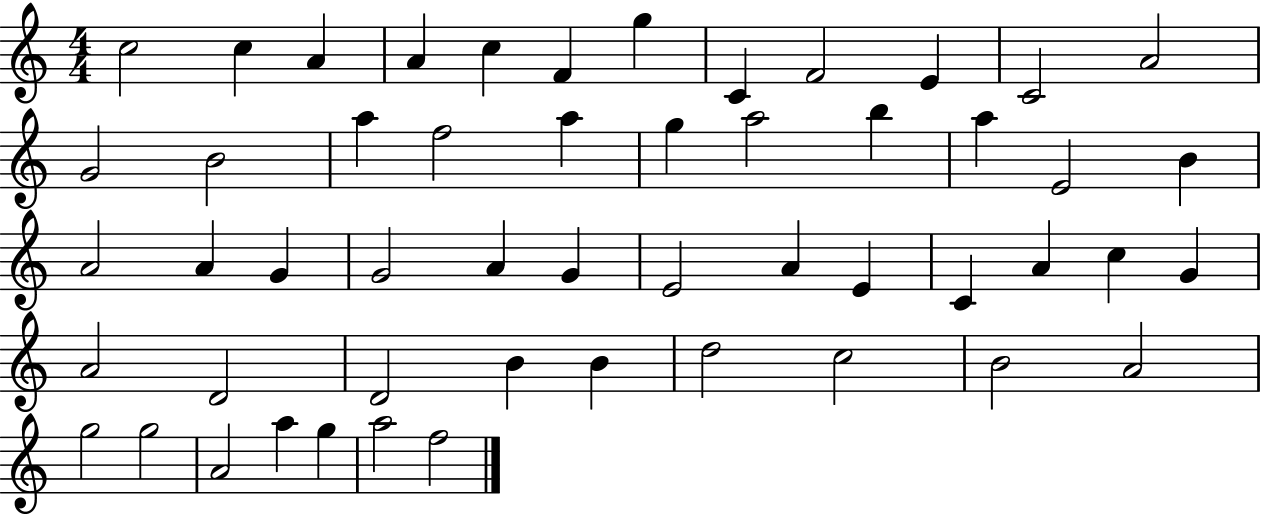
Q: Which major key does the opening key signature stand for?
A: C major